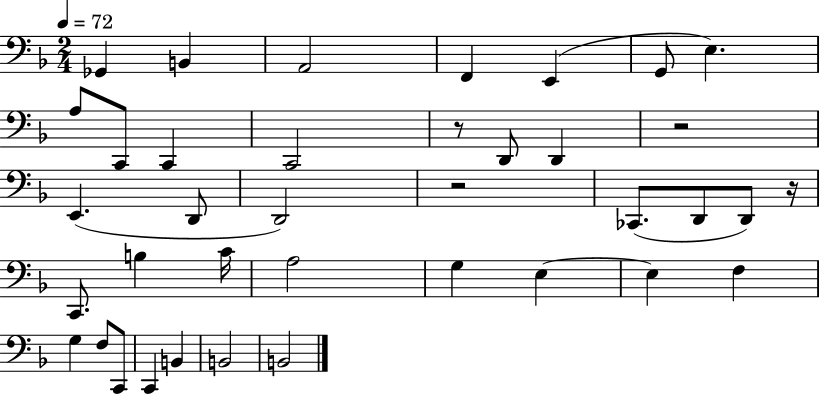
{
  \clef bass
  \numericTimeSignature
  \time 2/4
  \key f \major
  \tempo 4 = 72
  ges,4 b,4 | a,2 | f,4 e,4( | g,8 e4.) | \break a8 c,8 c,4 | c,2 | r8 d,8 d,4 | r2 | \break e,4.( d,8 | d,2) | r2 | ces,8.( d,8 d,8) r16 | \break c,8. b4 c'16 | a2 | g4 e4~ | e4 f4 | \break g4 f8 c,8 | c,4 b,4 | b,2 | b,2 | \break \bar "|."
}